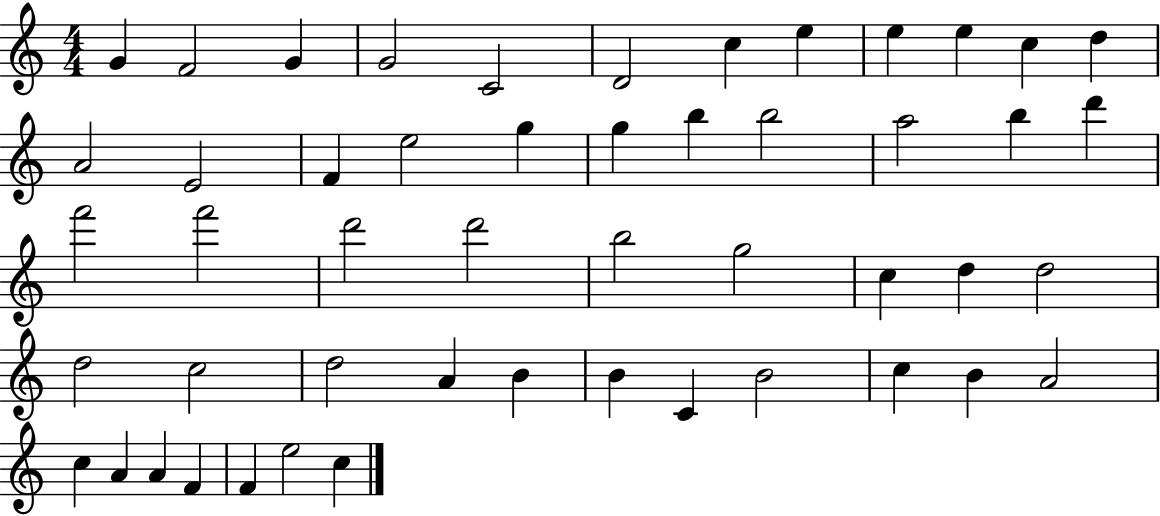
X:1
T:
M:4/4
L:1/8
K:C
G2 F4 G2 | G4 C4 | D4 c2 e2 | e2 e2 c2 d2 |
A4 E4 | F2 e4 g2 | g2 b2 b4 | a4 b2 d'2 |
f'4 f'4 | d'4 d'4 | b4 g4 | c2 d2 d4 |
d4 c4 | d4 A2 B2 | B2 C2 B4 | c2 B2 A4 |
c2 A2 A2 F2 | F2 e4 c2 |]